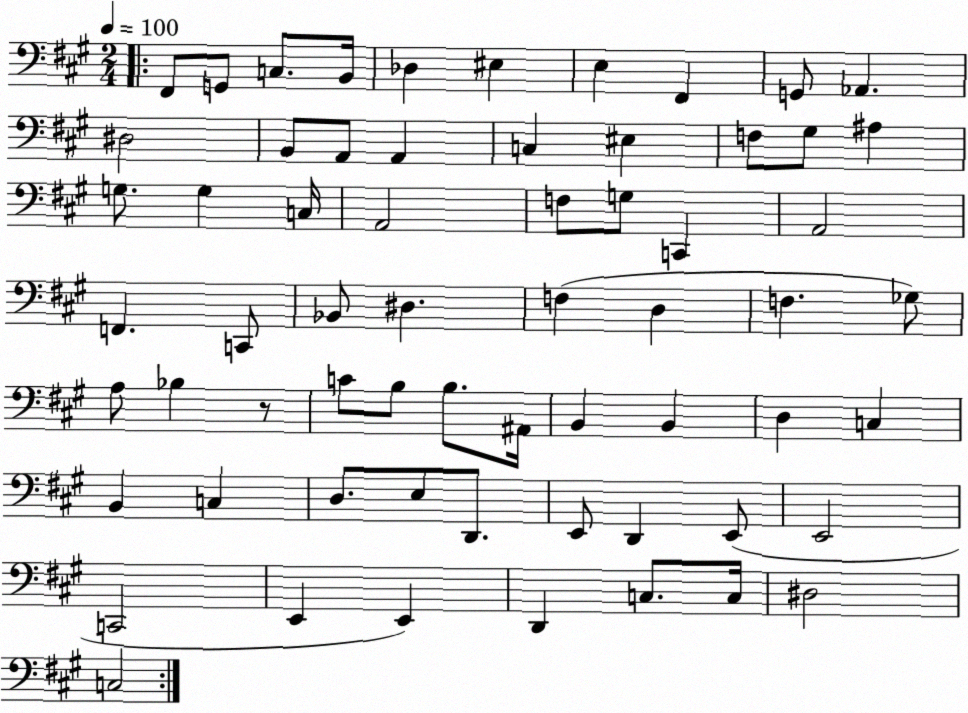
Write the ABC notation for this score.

X:1
T:
M:2/4
L:1/8
Q:1/4=100
K:A clef=bass
|: F,, =G,, =C,3/2 B,,/2 | _D,2 ^E,2 | E,2 F,,2 | =G,, _A,,3 |
^D,4 | B,, A,, A,,2 | =C,2 ^E,2 | =F, G, ^A,2 |
=G,3/2 =G,2 =C,/2 | A,,4 | =F, =G, =C,,2 | A,,4 |
=F,,3 =C,, | _B,, ^D,3 | (=F,2 D,2 | =F,3 _G,) |
A, _B,2 z | =C B, B,3/2 ^A,,/2 | B,,2 B,,2 | D,2 =C,2 |
B,,2 =C,2 | D,3/2 E, D,,3/2 | E,, D,,2 (E,, | E,,4 |
=C,,4 | E,,2 E,,2) | D,,2 =C,3/2 =C,/2 | ^D,4 |
=C,4 :|